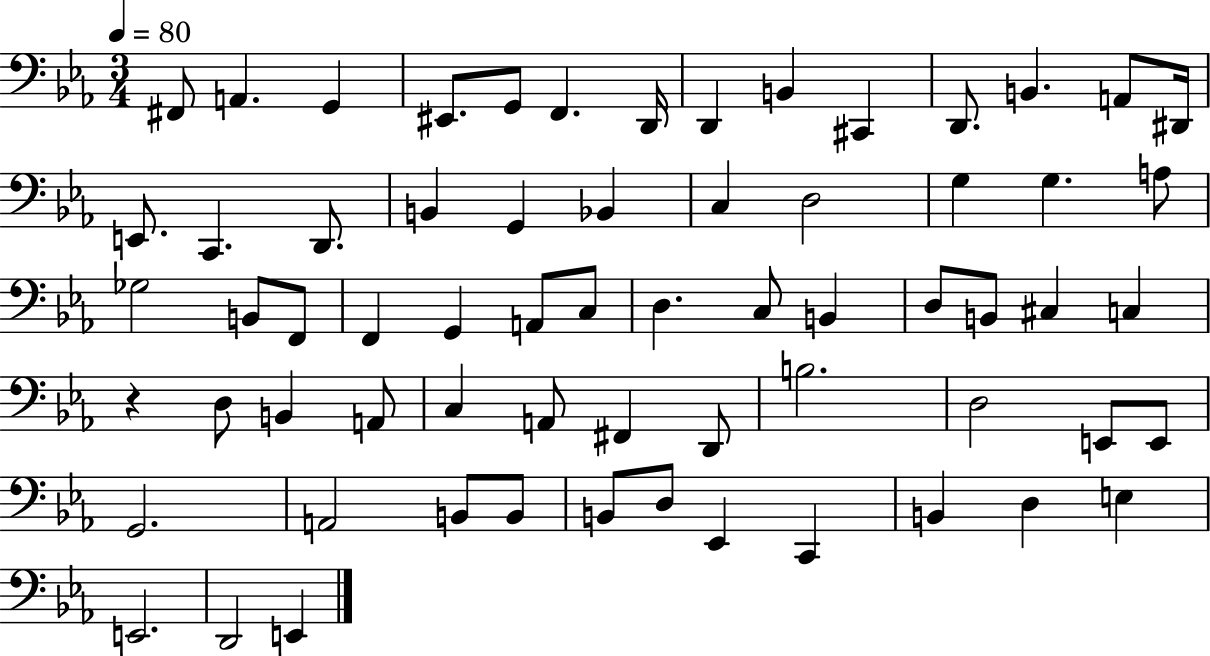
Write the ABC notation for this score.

X:1
T:
M:3/4
L:1/8
Q:1/4=80
K:Eb clef=bass
^F,, =A,,3 G,,2 | ^E,,3/2 G,, F,,3 D,,/2 | D,,2 =B,,2 ^C,,2 | D,,3/2 =B,,3 =A,, ^D,,/2 |
=E,,3/2 C,,3 D,,3/2 | =B,,2 G,,2 _B,,2 | C,2 D,4 | G,2 G,3 =A, |
_G,4 =B,, F,, | F,,2 G,,2 =A,, C, | D,3 C, =B,,2 | D, =B,, ^C,2 =C,2 |
z2 D, =B,,2 =A,, | C,2 =A,, ^F,,2 D,, | =B,6 | D,4 =E,, =E,, |
G,,6 | =A,,4 =B,, =B,, | =B,, D, E,,2 C,,2 | =B,,2 D,2 =E,2 |
=E,,6 | D,,4 =E,,2 |]